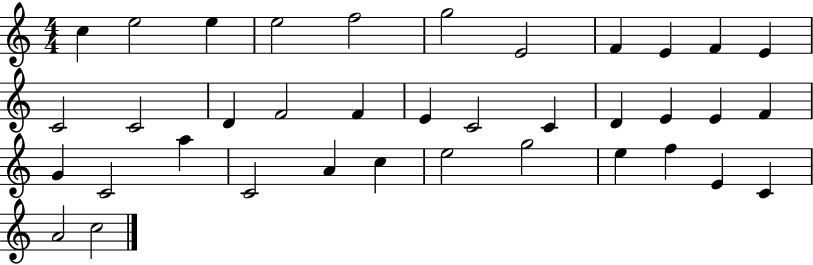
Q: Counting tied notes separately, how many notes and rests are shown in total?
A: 37